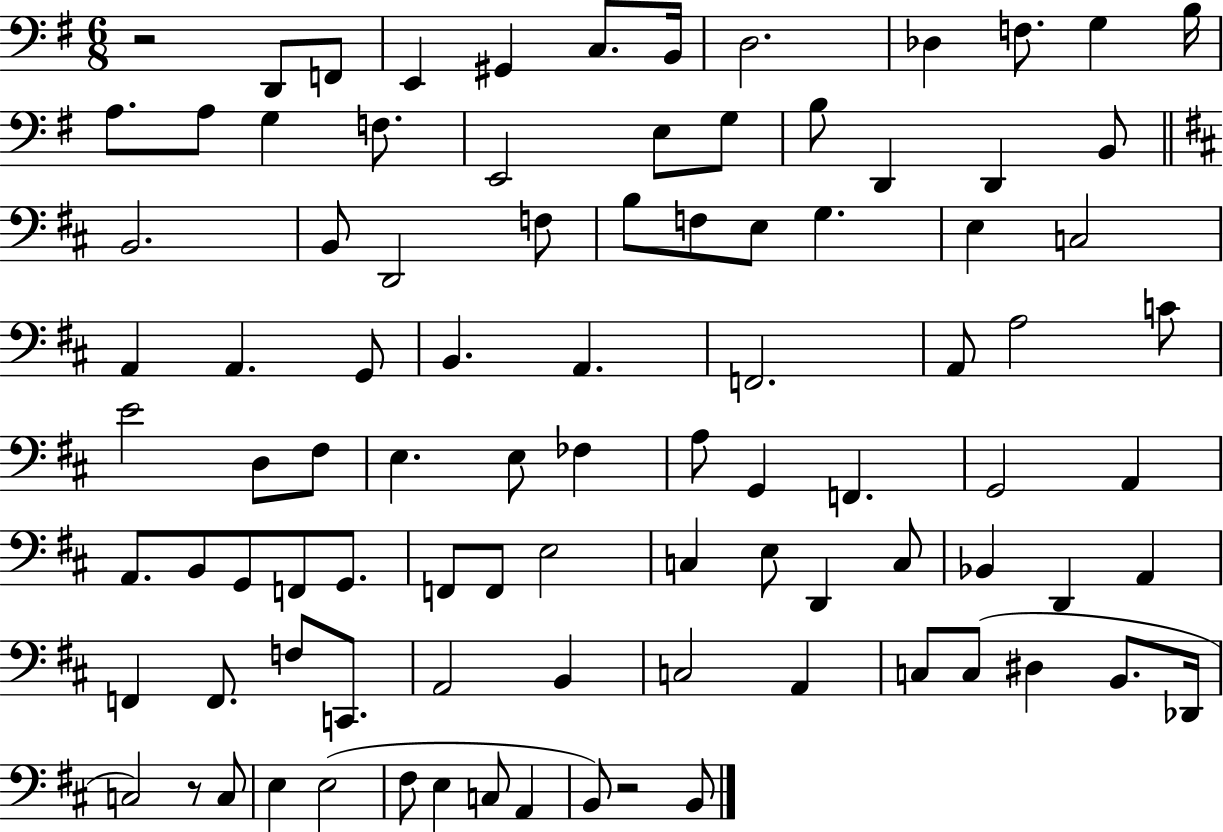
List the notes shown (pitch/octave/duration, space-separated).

R/h D2/e F2/e E2/q G#2/q C3/e. B2/s D3/h. Db3/q F3/e. G3/q B3/s A3/e. A3/e G3/q F3/e. E2/h E3/e G3/e B3/e D2/q D2/q B2/e B2/h. B2/e D2/h F3/e B3/e F3/e E3/e G3/q. E3/q C3/h A2/q A2/q. G2/e B2/q. A2/q. F2/h. A2/e A3/h C4/e E4/h D3/e F#3/e E3/q. E3/e Fb3/q A3/e G2/q F2/q. G2/h A2/q A2/e. B2/e G2/e F2/e G2/e. F2/e F2/e E3/h C3/q E3/e D2/q C3/e Bb2/q D2/q A2/q F2/q F2/e. F3/e C2/e. A2/h B2/q C3/h A2/q C3/e C3/e D#3/q B2/e. Db2/s C3/h R/e C3/e E3/q E3/h F#3/e E3/q C3/e A2/q B2/e R/h B2/e